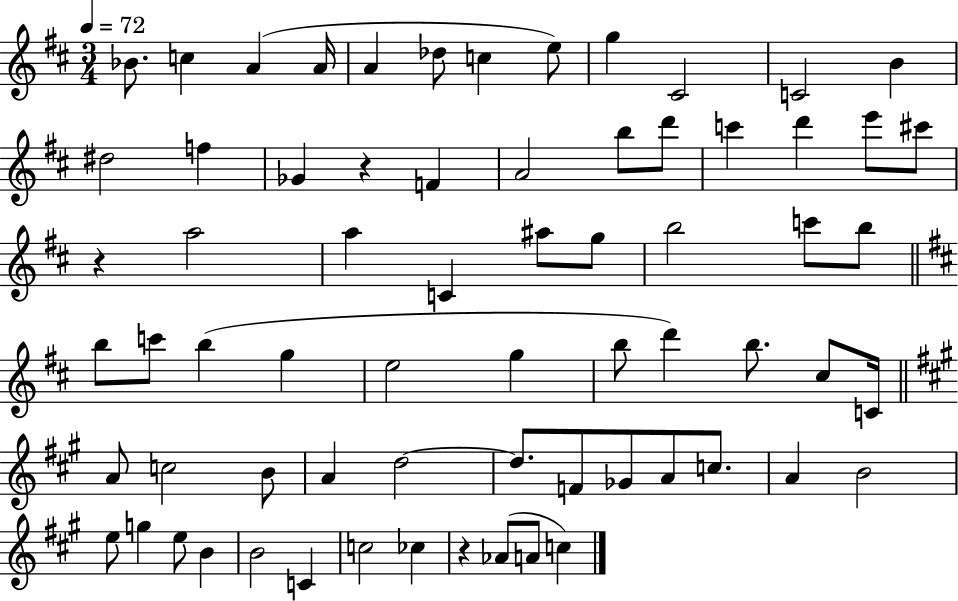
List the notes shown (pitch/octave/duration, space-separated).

Bb4/e. C5/q A4/q A4/s A4/q Db5/e C5/q E5/e G5/q C#4/h C4/h B4/q D#5/h F5/q Gb4/q R/q F4/q A4/h B5/e D6/e C6/q D6/q E6/e C#6/e R/q A5/h A5/q C4/q A#5/e G5/e B5/h C6/e B5/e B5/e C6/e B5/q G5/q E5/h G5/q B5/e D6/q B5/e. C#5/e C4/s A4/e C5/h B4/e A4/q D5/h D5/e. F4/e Gb4/e A4/e C5/e. A4/q B4/h E5/e G5/q E5/e B4/q B4/h C4/q C5/h Cb5/q R/q Ab4/e A4/e C5/q